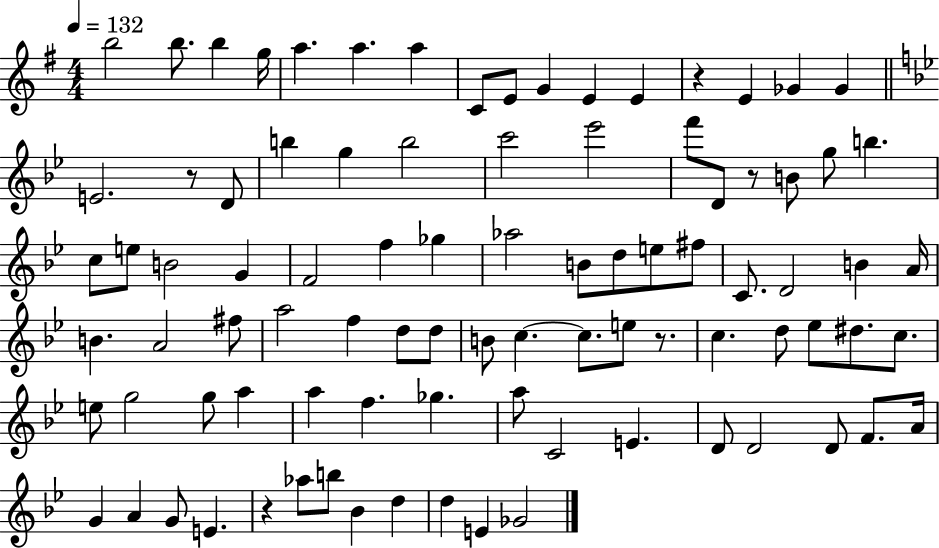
B5/h B5/e. B5/q G5/s A5/q. A5/q. A5/q C4/e E4/e G4/q E4/q E4/q R/q E4/q Gb4/q Gb4/q E4/h. R/e D4/e B5/q G5/q B5/h C6/h Eb6/h F6/e D4/e R/e B4/e G5/e B5/q. C5/e E5/e B4/h G4/q F4/h F5/q Gb5/q Ab5/h B4/e D5/e E5/e F#5/e C4/e. D4/h B4/q A4/s B4/q. A4/h F#5/e A5/h F5/q D5/e D5/e B4/e C5/q. C5/e. E5/e R/e. C5/q. D5/e Eb5/e D#5/e. C5/e. E5/e G5/h G5/e A5/q A5/q F5/q. Gb5/q. A5/e C4/h E4/q. D4/e D4/h D4/e F4/e. A4/s G4/q A4/q G4/e E4/q. R/q Ab5/e B5/e Bb4/q D5/q D5/q E4/q Gb4/h